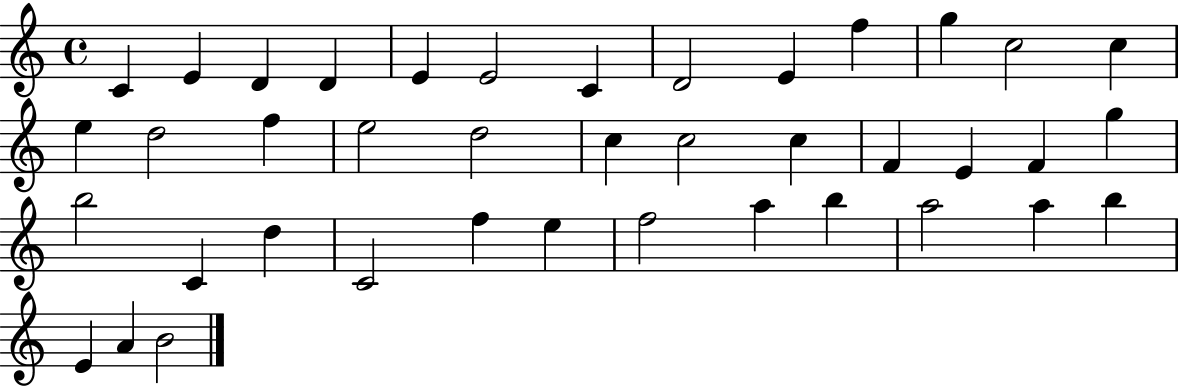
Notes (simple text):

C4/q E4/q D4/q D4/q E4/q E4/h C4/q D4/h E4/q F5/q G5/q C5/h C5/q E5/q D5/h F5/q E5/h D5/h C5/q C5/h C5/q F4/q E4/q F4/q G5/q B5/h C4/q D5/q C4/h F5/q E5/q F5/h A5/q B5/q A5/h A5/q B5/q E4/q A4/q B4/h